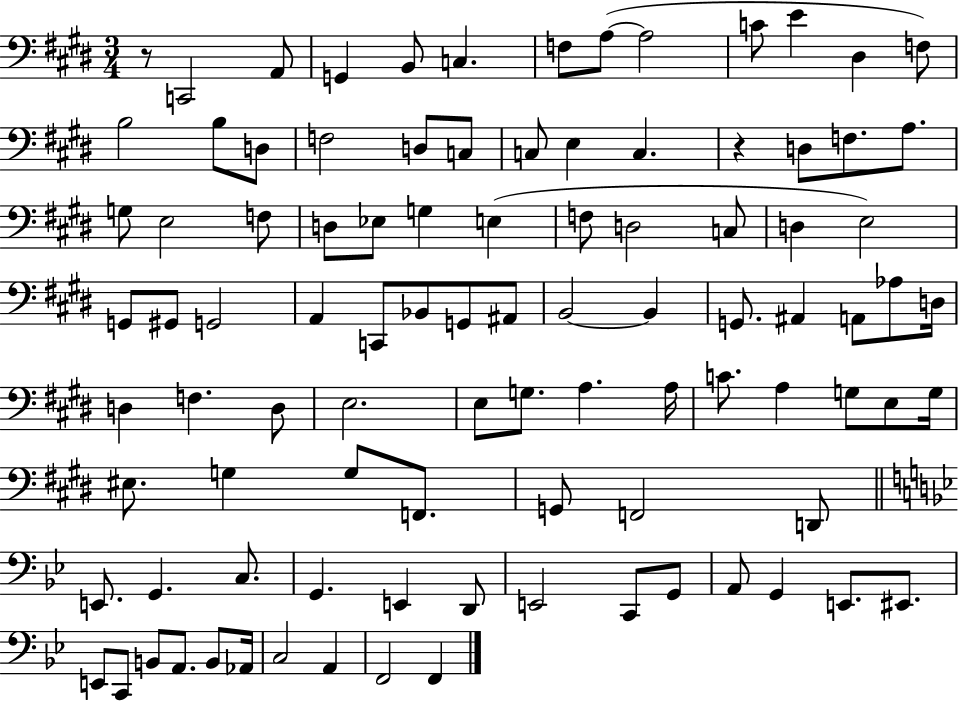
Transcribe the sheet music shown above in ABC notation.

X:1
T:
M:3/4
L:1/8
K:E clef=bass
z =C,,4 A,, | =G,,2 B,, =C,3 | =F, (A,- A,4 | =C E2 D,2 =F,) |
B,4 B, =D, | =F,4 =D, =C, | =C, E,2 =C,3 | z2 =D, =F,3/2 A,3/2 |
=G, E,4 =F, | =D, _E, =G,2 (=E,2 | =F, =D,4 =C, | =D,2 E,4) |
=G,, ^G,, =G,,4 | A,,2 =C,, _B,, =G,, ^A,, | B,,4- B,,2 | =G,,3/2 ^A,,2 =A,, _A, =D,/2 |
=D,2 =F,3 =D, | E,6 | E, =G,3/2 A,3 A,/2 | =C3/2 A,2 =G, E, =G,/2 |
^E,3/2 =G,2 =G, =F,,3/2 | =G,, =F,,4 =D,, ||
K:Bb clef=bass
=E,,3/2 G,,3 C,3/2 | G,,3 =E,,2 D,, | =E,,4 C,, G,, | A,, G,,2 =E,,3/2 ^E,,3/2 |
=E,, C,, =B,, A,,3/2 =B,, _A,,/2 | C,4 A,,2 | F,,4 F,,2 |]